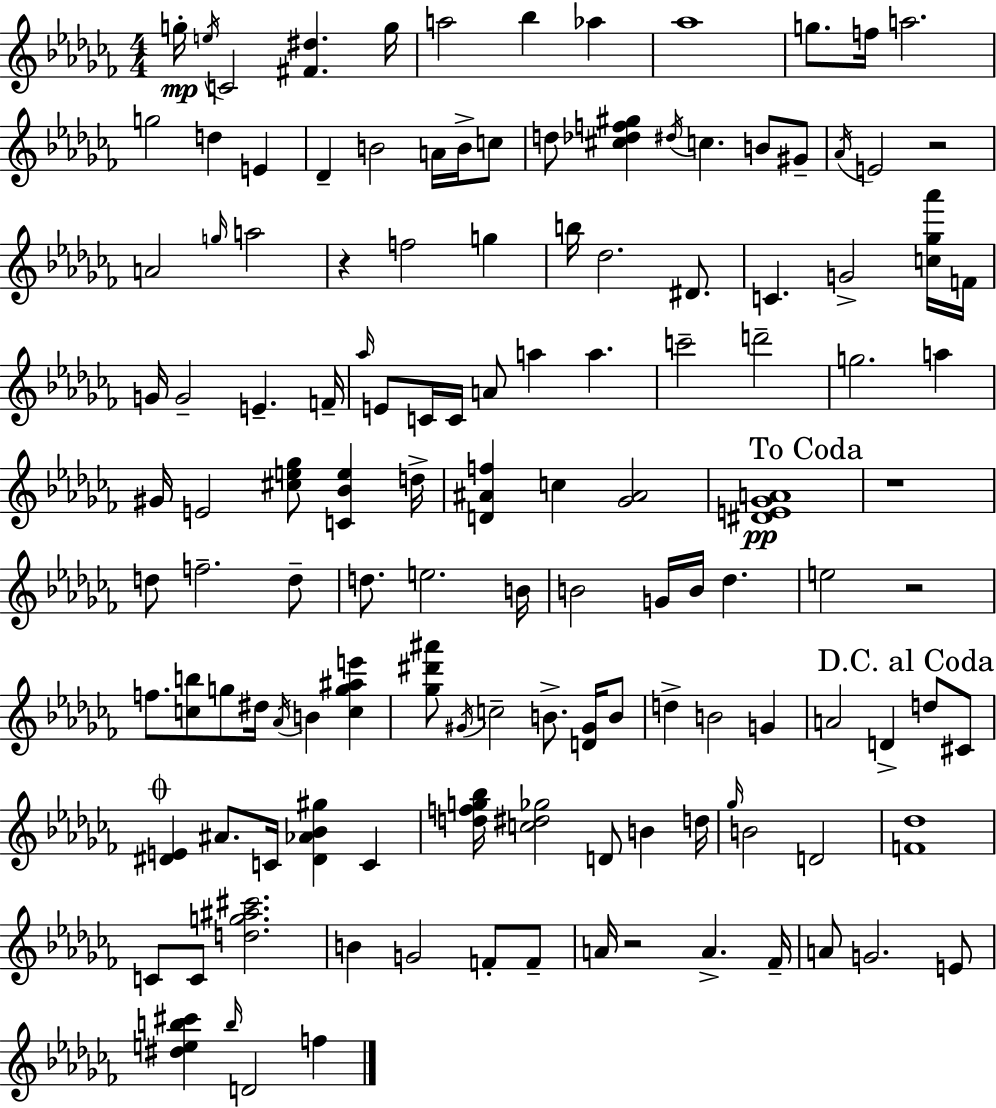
X:1
T:
M:4/4
L:1/8
K:Abm
!mp!.=g/2 {/=e/2} =C4 [^F^d]3 =g/2 | =a4 b2 _a2 | a8 | =g3/2 =f/2 =a6 |
=g4 =d2 =E2 | !tenuto!D2 =B4 =A/2 !accent!=B/2 =c | =d [^c_d=f^g]2 {/^d/2} =c3 =B !tenuto!^G | {/A/2} =E4 z4 |
=A4 {=g/2} =a4 | z2 =f4 =g2 | =b/2 d6 ^D3/2 | =C3 !accent!=G4 [=c_ga']/2 =F/2 |
=G/2 !tenuto!=G4 !tenuto!=E3 !tenuto!=F/2 | {a/2} =E =C/2 =C/2 =A =a2 =a3 | !tenuto!=c'4 !tenuto!=d'4 | =g6 =a2 |
^G/2 =E4 [^c=e_g] [=CB=e]2 !accent!=d/2 | [=D^A=f]2 =c2 [G^A]4 | !pp![^D=EG=A]8 "^To Coda"| z8 |
=d !tenuto!=f6 !tenuto!=d | =d3/2 =e6 =B/2 | =B4 =G/2 =B/2 d3 | =e4 z4 |
=f3/2 [=c=b] =g ^d/2 {/A/2} =B2 [=c=g^a=e']2 | [g^d'^a'] {/^G/2} !tenuto!=c4 !accent!=B3/2 [=D^G]/2 =B | !accent!=d2 =B4 =G2 | =A4 !accent!=D2 =d ^C "^D.C. al Coda"|
!coda![^D=E]2 ^A3/2 =C/2 [^D_AB^g]2 =C2 | [=d=f=gb]/2 [=c^d_g]4 =D =B2 =d/2 | {g/2} =B4 =D4 | [=Fd]8 |
=C =C [=d=g^a^c']6 | =B2 =G4 .=F !tenuto!=F | =A/2 z4 !accent!=A3 !tenuto!F/2 | =A =G6 =E |
[^d=e=b^c']2 {=b/2} =D4 =f2 |]